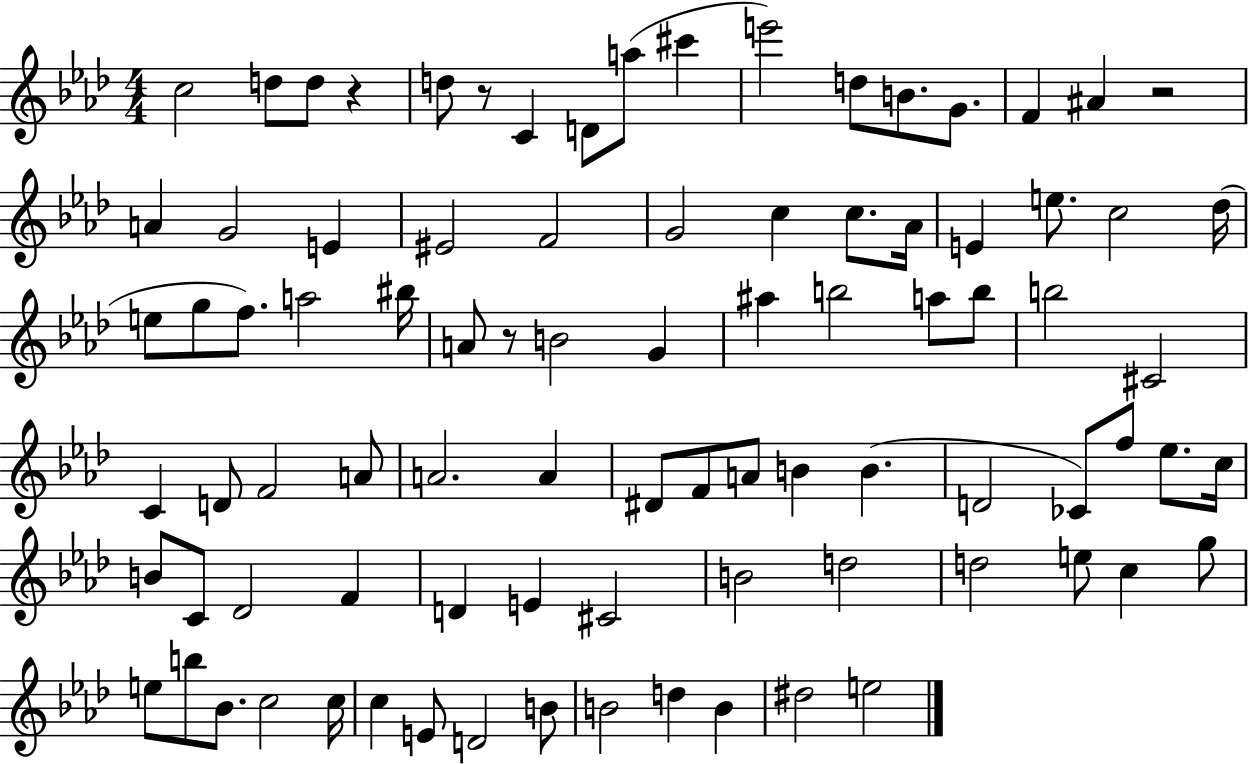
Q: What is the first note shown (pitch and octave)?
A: C5